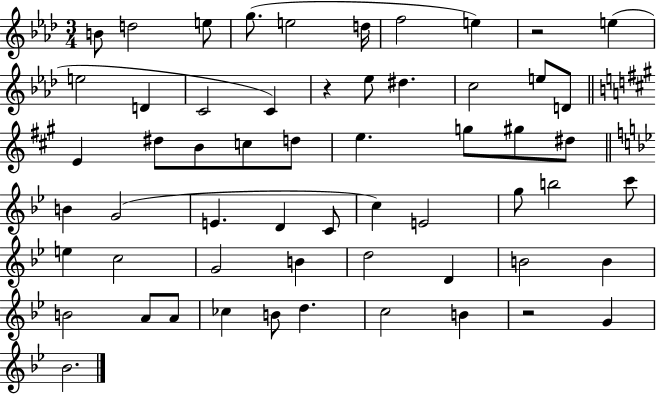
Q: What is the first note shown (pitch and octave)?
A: B4